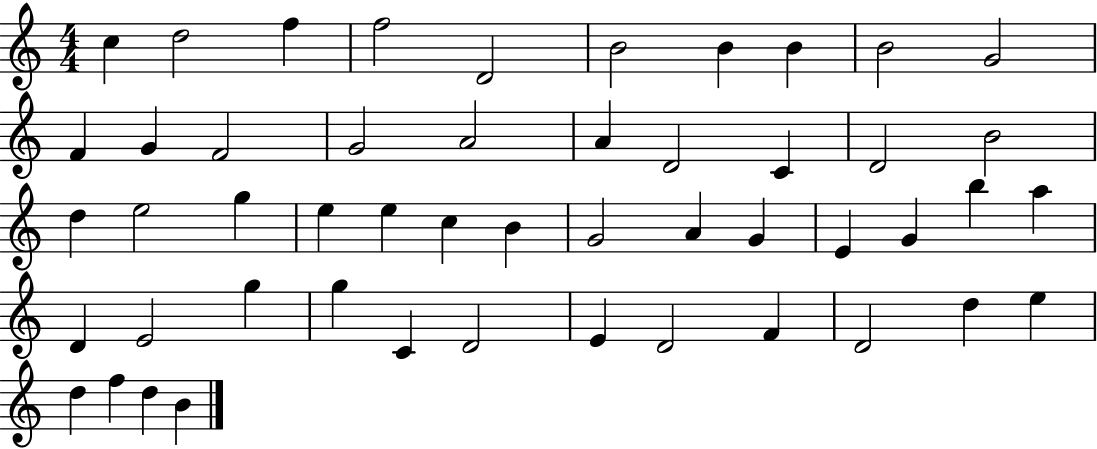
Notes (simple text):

C5/q D5/h F5/q F5/h D4/h B4/h B4/q B4/q B4/h G4/h F4/q G4/q F4/h G4/h A4/h A4/q D4/h C4/q D4/h B4/h D5/q E5/h G5/q E5/q E5/q C5/q B4/q G4/h A4/q G4/q E4/q G4/q B5/q A5/q D4/q E4/h G5/q G5/q C4/q D4/h E4/q D4/h F4/q D4/h D5/q E5/q D5/q F5/q D5/q B4/q